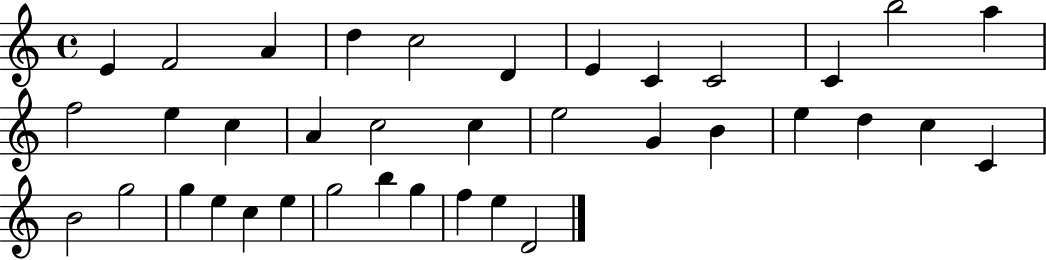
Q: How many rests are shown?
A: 0